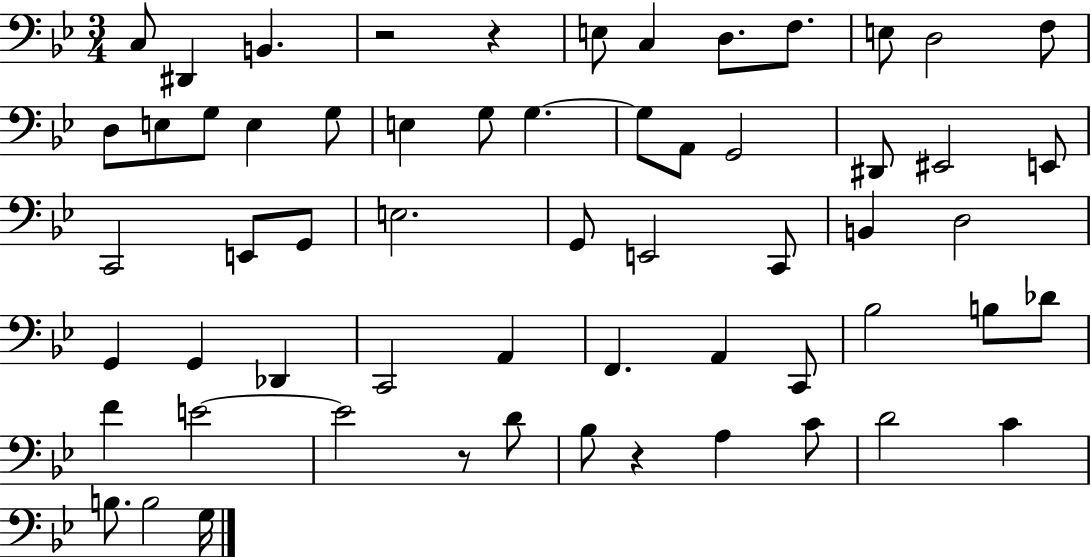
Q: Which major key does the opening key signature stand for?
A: Bb major